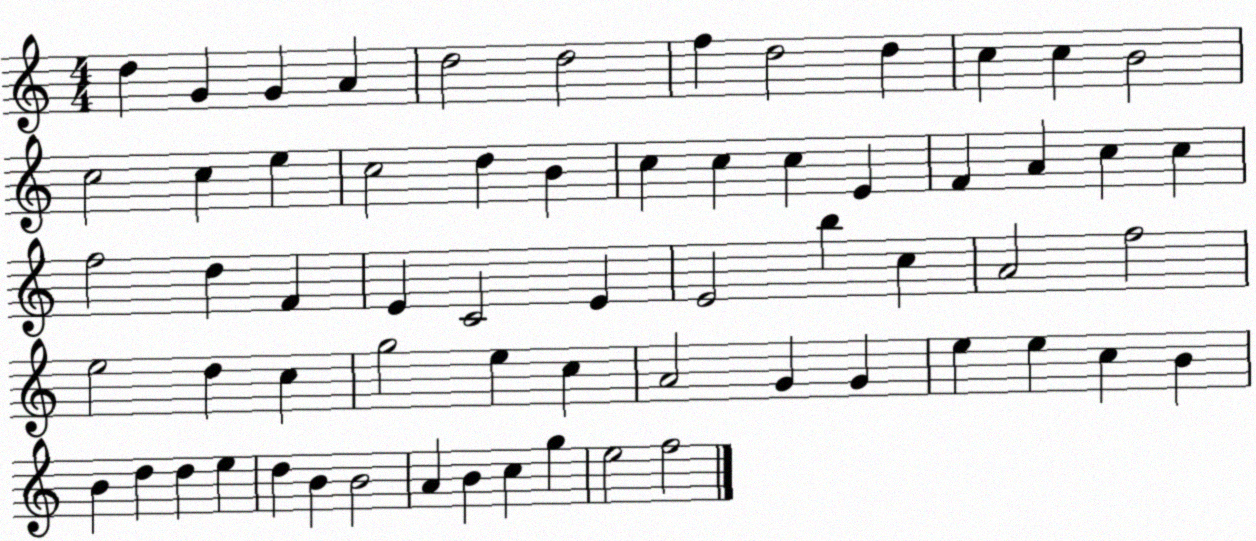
X:1
T:
M:4/4
L:1/8
K:C
d2 G2 G2 A2 | d4 d4 | f2 d4 d2 | c2 c2 B4 |
c4 c2 e2 | c4 d2 B2 | c2 c2 c2 E2 | F2 A2 c2 c2 |
f4 d2 F2 | E2 C4 E2 | E4 b2 c2 | A4 f4 |
e4 d2 c2 | g4 e2 c2 | A4 G2 G2 | e2 e2 c2 B2 |
B2 d2 d2 e2 | d2 B2 B4 | A2 B2 c2 g2 | e4 f4 |]